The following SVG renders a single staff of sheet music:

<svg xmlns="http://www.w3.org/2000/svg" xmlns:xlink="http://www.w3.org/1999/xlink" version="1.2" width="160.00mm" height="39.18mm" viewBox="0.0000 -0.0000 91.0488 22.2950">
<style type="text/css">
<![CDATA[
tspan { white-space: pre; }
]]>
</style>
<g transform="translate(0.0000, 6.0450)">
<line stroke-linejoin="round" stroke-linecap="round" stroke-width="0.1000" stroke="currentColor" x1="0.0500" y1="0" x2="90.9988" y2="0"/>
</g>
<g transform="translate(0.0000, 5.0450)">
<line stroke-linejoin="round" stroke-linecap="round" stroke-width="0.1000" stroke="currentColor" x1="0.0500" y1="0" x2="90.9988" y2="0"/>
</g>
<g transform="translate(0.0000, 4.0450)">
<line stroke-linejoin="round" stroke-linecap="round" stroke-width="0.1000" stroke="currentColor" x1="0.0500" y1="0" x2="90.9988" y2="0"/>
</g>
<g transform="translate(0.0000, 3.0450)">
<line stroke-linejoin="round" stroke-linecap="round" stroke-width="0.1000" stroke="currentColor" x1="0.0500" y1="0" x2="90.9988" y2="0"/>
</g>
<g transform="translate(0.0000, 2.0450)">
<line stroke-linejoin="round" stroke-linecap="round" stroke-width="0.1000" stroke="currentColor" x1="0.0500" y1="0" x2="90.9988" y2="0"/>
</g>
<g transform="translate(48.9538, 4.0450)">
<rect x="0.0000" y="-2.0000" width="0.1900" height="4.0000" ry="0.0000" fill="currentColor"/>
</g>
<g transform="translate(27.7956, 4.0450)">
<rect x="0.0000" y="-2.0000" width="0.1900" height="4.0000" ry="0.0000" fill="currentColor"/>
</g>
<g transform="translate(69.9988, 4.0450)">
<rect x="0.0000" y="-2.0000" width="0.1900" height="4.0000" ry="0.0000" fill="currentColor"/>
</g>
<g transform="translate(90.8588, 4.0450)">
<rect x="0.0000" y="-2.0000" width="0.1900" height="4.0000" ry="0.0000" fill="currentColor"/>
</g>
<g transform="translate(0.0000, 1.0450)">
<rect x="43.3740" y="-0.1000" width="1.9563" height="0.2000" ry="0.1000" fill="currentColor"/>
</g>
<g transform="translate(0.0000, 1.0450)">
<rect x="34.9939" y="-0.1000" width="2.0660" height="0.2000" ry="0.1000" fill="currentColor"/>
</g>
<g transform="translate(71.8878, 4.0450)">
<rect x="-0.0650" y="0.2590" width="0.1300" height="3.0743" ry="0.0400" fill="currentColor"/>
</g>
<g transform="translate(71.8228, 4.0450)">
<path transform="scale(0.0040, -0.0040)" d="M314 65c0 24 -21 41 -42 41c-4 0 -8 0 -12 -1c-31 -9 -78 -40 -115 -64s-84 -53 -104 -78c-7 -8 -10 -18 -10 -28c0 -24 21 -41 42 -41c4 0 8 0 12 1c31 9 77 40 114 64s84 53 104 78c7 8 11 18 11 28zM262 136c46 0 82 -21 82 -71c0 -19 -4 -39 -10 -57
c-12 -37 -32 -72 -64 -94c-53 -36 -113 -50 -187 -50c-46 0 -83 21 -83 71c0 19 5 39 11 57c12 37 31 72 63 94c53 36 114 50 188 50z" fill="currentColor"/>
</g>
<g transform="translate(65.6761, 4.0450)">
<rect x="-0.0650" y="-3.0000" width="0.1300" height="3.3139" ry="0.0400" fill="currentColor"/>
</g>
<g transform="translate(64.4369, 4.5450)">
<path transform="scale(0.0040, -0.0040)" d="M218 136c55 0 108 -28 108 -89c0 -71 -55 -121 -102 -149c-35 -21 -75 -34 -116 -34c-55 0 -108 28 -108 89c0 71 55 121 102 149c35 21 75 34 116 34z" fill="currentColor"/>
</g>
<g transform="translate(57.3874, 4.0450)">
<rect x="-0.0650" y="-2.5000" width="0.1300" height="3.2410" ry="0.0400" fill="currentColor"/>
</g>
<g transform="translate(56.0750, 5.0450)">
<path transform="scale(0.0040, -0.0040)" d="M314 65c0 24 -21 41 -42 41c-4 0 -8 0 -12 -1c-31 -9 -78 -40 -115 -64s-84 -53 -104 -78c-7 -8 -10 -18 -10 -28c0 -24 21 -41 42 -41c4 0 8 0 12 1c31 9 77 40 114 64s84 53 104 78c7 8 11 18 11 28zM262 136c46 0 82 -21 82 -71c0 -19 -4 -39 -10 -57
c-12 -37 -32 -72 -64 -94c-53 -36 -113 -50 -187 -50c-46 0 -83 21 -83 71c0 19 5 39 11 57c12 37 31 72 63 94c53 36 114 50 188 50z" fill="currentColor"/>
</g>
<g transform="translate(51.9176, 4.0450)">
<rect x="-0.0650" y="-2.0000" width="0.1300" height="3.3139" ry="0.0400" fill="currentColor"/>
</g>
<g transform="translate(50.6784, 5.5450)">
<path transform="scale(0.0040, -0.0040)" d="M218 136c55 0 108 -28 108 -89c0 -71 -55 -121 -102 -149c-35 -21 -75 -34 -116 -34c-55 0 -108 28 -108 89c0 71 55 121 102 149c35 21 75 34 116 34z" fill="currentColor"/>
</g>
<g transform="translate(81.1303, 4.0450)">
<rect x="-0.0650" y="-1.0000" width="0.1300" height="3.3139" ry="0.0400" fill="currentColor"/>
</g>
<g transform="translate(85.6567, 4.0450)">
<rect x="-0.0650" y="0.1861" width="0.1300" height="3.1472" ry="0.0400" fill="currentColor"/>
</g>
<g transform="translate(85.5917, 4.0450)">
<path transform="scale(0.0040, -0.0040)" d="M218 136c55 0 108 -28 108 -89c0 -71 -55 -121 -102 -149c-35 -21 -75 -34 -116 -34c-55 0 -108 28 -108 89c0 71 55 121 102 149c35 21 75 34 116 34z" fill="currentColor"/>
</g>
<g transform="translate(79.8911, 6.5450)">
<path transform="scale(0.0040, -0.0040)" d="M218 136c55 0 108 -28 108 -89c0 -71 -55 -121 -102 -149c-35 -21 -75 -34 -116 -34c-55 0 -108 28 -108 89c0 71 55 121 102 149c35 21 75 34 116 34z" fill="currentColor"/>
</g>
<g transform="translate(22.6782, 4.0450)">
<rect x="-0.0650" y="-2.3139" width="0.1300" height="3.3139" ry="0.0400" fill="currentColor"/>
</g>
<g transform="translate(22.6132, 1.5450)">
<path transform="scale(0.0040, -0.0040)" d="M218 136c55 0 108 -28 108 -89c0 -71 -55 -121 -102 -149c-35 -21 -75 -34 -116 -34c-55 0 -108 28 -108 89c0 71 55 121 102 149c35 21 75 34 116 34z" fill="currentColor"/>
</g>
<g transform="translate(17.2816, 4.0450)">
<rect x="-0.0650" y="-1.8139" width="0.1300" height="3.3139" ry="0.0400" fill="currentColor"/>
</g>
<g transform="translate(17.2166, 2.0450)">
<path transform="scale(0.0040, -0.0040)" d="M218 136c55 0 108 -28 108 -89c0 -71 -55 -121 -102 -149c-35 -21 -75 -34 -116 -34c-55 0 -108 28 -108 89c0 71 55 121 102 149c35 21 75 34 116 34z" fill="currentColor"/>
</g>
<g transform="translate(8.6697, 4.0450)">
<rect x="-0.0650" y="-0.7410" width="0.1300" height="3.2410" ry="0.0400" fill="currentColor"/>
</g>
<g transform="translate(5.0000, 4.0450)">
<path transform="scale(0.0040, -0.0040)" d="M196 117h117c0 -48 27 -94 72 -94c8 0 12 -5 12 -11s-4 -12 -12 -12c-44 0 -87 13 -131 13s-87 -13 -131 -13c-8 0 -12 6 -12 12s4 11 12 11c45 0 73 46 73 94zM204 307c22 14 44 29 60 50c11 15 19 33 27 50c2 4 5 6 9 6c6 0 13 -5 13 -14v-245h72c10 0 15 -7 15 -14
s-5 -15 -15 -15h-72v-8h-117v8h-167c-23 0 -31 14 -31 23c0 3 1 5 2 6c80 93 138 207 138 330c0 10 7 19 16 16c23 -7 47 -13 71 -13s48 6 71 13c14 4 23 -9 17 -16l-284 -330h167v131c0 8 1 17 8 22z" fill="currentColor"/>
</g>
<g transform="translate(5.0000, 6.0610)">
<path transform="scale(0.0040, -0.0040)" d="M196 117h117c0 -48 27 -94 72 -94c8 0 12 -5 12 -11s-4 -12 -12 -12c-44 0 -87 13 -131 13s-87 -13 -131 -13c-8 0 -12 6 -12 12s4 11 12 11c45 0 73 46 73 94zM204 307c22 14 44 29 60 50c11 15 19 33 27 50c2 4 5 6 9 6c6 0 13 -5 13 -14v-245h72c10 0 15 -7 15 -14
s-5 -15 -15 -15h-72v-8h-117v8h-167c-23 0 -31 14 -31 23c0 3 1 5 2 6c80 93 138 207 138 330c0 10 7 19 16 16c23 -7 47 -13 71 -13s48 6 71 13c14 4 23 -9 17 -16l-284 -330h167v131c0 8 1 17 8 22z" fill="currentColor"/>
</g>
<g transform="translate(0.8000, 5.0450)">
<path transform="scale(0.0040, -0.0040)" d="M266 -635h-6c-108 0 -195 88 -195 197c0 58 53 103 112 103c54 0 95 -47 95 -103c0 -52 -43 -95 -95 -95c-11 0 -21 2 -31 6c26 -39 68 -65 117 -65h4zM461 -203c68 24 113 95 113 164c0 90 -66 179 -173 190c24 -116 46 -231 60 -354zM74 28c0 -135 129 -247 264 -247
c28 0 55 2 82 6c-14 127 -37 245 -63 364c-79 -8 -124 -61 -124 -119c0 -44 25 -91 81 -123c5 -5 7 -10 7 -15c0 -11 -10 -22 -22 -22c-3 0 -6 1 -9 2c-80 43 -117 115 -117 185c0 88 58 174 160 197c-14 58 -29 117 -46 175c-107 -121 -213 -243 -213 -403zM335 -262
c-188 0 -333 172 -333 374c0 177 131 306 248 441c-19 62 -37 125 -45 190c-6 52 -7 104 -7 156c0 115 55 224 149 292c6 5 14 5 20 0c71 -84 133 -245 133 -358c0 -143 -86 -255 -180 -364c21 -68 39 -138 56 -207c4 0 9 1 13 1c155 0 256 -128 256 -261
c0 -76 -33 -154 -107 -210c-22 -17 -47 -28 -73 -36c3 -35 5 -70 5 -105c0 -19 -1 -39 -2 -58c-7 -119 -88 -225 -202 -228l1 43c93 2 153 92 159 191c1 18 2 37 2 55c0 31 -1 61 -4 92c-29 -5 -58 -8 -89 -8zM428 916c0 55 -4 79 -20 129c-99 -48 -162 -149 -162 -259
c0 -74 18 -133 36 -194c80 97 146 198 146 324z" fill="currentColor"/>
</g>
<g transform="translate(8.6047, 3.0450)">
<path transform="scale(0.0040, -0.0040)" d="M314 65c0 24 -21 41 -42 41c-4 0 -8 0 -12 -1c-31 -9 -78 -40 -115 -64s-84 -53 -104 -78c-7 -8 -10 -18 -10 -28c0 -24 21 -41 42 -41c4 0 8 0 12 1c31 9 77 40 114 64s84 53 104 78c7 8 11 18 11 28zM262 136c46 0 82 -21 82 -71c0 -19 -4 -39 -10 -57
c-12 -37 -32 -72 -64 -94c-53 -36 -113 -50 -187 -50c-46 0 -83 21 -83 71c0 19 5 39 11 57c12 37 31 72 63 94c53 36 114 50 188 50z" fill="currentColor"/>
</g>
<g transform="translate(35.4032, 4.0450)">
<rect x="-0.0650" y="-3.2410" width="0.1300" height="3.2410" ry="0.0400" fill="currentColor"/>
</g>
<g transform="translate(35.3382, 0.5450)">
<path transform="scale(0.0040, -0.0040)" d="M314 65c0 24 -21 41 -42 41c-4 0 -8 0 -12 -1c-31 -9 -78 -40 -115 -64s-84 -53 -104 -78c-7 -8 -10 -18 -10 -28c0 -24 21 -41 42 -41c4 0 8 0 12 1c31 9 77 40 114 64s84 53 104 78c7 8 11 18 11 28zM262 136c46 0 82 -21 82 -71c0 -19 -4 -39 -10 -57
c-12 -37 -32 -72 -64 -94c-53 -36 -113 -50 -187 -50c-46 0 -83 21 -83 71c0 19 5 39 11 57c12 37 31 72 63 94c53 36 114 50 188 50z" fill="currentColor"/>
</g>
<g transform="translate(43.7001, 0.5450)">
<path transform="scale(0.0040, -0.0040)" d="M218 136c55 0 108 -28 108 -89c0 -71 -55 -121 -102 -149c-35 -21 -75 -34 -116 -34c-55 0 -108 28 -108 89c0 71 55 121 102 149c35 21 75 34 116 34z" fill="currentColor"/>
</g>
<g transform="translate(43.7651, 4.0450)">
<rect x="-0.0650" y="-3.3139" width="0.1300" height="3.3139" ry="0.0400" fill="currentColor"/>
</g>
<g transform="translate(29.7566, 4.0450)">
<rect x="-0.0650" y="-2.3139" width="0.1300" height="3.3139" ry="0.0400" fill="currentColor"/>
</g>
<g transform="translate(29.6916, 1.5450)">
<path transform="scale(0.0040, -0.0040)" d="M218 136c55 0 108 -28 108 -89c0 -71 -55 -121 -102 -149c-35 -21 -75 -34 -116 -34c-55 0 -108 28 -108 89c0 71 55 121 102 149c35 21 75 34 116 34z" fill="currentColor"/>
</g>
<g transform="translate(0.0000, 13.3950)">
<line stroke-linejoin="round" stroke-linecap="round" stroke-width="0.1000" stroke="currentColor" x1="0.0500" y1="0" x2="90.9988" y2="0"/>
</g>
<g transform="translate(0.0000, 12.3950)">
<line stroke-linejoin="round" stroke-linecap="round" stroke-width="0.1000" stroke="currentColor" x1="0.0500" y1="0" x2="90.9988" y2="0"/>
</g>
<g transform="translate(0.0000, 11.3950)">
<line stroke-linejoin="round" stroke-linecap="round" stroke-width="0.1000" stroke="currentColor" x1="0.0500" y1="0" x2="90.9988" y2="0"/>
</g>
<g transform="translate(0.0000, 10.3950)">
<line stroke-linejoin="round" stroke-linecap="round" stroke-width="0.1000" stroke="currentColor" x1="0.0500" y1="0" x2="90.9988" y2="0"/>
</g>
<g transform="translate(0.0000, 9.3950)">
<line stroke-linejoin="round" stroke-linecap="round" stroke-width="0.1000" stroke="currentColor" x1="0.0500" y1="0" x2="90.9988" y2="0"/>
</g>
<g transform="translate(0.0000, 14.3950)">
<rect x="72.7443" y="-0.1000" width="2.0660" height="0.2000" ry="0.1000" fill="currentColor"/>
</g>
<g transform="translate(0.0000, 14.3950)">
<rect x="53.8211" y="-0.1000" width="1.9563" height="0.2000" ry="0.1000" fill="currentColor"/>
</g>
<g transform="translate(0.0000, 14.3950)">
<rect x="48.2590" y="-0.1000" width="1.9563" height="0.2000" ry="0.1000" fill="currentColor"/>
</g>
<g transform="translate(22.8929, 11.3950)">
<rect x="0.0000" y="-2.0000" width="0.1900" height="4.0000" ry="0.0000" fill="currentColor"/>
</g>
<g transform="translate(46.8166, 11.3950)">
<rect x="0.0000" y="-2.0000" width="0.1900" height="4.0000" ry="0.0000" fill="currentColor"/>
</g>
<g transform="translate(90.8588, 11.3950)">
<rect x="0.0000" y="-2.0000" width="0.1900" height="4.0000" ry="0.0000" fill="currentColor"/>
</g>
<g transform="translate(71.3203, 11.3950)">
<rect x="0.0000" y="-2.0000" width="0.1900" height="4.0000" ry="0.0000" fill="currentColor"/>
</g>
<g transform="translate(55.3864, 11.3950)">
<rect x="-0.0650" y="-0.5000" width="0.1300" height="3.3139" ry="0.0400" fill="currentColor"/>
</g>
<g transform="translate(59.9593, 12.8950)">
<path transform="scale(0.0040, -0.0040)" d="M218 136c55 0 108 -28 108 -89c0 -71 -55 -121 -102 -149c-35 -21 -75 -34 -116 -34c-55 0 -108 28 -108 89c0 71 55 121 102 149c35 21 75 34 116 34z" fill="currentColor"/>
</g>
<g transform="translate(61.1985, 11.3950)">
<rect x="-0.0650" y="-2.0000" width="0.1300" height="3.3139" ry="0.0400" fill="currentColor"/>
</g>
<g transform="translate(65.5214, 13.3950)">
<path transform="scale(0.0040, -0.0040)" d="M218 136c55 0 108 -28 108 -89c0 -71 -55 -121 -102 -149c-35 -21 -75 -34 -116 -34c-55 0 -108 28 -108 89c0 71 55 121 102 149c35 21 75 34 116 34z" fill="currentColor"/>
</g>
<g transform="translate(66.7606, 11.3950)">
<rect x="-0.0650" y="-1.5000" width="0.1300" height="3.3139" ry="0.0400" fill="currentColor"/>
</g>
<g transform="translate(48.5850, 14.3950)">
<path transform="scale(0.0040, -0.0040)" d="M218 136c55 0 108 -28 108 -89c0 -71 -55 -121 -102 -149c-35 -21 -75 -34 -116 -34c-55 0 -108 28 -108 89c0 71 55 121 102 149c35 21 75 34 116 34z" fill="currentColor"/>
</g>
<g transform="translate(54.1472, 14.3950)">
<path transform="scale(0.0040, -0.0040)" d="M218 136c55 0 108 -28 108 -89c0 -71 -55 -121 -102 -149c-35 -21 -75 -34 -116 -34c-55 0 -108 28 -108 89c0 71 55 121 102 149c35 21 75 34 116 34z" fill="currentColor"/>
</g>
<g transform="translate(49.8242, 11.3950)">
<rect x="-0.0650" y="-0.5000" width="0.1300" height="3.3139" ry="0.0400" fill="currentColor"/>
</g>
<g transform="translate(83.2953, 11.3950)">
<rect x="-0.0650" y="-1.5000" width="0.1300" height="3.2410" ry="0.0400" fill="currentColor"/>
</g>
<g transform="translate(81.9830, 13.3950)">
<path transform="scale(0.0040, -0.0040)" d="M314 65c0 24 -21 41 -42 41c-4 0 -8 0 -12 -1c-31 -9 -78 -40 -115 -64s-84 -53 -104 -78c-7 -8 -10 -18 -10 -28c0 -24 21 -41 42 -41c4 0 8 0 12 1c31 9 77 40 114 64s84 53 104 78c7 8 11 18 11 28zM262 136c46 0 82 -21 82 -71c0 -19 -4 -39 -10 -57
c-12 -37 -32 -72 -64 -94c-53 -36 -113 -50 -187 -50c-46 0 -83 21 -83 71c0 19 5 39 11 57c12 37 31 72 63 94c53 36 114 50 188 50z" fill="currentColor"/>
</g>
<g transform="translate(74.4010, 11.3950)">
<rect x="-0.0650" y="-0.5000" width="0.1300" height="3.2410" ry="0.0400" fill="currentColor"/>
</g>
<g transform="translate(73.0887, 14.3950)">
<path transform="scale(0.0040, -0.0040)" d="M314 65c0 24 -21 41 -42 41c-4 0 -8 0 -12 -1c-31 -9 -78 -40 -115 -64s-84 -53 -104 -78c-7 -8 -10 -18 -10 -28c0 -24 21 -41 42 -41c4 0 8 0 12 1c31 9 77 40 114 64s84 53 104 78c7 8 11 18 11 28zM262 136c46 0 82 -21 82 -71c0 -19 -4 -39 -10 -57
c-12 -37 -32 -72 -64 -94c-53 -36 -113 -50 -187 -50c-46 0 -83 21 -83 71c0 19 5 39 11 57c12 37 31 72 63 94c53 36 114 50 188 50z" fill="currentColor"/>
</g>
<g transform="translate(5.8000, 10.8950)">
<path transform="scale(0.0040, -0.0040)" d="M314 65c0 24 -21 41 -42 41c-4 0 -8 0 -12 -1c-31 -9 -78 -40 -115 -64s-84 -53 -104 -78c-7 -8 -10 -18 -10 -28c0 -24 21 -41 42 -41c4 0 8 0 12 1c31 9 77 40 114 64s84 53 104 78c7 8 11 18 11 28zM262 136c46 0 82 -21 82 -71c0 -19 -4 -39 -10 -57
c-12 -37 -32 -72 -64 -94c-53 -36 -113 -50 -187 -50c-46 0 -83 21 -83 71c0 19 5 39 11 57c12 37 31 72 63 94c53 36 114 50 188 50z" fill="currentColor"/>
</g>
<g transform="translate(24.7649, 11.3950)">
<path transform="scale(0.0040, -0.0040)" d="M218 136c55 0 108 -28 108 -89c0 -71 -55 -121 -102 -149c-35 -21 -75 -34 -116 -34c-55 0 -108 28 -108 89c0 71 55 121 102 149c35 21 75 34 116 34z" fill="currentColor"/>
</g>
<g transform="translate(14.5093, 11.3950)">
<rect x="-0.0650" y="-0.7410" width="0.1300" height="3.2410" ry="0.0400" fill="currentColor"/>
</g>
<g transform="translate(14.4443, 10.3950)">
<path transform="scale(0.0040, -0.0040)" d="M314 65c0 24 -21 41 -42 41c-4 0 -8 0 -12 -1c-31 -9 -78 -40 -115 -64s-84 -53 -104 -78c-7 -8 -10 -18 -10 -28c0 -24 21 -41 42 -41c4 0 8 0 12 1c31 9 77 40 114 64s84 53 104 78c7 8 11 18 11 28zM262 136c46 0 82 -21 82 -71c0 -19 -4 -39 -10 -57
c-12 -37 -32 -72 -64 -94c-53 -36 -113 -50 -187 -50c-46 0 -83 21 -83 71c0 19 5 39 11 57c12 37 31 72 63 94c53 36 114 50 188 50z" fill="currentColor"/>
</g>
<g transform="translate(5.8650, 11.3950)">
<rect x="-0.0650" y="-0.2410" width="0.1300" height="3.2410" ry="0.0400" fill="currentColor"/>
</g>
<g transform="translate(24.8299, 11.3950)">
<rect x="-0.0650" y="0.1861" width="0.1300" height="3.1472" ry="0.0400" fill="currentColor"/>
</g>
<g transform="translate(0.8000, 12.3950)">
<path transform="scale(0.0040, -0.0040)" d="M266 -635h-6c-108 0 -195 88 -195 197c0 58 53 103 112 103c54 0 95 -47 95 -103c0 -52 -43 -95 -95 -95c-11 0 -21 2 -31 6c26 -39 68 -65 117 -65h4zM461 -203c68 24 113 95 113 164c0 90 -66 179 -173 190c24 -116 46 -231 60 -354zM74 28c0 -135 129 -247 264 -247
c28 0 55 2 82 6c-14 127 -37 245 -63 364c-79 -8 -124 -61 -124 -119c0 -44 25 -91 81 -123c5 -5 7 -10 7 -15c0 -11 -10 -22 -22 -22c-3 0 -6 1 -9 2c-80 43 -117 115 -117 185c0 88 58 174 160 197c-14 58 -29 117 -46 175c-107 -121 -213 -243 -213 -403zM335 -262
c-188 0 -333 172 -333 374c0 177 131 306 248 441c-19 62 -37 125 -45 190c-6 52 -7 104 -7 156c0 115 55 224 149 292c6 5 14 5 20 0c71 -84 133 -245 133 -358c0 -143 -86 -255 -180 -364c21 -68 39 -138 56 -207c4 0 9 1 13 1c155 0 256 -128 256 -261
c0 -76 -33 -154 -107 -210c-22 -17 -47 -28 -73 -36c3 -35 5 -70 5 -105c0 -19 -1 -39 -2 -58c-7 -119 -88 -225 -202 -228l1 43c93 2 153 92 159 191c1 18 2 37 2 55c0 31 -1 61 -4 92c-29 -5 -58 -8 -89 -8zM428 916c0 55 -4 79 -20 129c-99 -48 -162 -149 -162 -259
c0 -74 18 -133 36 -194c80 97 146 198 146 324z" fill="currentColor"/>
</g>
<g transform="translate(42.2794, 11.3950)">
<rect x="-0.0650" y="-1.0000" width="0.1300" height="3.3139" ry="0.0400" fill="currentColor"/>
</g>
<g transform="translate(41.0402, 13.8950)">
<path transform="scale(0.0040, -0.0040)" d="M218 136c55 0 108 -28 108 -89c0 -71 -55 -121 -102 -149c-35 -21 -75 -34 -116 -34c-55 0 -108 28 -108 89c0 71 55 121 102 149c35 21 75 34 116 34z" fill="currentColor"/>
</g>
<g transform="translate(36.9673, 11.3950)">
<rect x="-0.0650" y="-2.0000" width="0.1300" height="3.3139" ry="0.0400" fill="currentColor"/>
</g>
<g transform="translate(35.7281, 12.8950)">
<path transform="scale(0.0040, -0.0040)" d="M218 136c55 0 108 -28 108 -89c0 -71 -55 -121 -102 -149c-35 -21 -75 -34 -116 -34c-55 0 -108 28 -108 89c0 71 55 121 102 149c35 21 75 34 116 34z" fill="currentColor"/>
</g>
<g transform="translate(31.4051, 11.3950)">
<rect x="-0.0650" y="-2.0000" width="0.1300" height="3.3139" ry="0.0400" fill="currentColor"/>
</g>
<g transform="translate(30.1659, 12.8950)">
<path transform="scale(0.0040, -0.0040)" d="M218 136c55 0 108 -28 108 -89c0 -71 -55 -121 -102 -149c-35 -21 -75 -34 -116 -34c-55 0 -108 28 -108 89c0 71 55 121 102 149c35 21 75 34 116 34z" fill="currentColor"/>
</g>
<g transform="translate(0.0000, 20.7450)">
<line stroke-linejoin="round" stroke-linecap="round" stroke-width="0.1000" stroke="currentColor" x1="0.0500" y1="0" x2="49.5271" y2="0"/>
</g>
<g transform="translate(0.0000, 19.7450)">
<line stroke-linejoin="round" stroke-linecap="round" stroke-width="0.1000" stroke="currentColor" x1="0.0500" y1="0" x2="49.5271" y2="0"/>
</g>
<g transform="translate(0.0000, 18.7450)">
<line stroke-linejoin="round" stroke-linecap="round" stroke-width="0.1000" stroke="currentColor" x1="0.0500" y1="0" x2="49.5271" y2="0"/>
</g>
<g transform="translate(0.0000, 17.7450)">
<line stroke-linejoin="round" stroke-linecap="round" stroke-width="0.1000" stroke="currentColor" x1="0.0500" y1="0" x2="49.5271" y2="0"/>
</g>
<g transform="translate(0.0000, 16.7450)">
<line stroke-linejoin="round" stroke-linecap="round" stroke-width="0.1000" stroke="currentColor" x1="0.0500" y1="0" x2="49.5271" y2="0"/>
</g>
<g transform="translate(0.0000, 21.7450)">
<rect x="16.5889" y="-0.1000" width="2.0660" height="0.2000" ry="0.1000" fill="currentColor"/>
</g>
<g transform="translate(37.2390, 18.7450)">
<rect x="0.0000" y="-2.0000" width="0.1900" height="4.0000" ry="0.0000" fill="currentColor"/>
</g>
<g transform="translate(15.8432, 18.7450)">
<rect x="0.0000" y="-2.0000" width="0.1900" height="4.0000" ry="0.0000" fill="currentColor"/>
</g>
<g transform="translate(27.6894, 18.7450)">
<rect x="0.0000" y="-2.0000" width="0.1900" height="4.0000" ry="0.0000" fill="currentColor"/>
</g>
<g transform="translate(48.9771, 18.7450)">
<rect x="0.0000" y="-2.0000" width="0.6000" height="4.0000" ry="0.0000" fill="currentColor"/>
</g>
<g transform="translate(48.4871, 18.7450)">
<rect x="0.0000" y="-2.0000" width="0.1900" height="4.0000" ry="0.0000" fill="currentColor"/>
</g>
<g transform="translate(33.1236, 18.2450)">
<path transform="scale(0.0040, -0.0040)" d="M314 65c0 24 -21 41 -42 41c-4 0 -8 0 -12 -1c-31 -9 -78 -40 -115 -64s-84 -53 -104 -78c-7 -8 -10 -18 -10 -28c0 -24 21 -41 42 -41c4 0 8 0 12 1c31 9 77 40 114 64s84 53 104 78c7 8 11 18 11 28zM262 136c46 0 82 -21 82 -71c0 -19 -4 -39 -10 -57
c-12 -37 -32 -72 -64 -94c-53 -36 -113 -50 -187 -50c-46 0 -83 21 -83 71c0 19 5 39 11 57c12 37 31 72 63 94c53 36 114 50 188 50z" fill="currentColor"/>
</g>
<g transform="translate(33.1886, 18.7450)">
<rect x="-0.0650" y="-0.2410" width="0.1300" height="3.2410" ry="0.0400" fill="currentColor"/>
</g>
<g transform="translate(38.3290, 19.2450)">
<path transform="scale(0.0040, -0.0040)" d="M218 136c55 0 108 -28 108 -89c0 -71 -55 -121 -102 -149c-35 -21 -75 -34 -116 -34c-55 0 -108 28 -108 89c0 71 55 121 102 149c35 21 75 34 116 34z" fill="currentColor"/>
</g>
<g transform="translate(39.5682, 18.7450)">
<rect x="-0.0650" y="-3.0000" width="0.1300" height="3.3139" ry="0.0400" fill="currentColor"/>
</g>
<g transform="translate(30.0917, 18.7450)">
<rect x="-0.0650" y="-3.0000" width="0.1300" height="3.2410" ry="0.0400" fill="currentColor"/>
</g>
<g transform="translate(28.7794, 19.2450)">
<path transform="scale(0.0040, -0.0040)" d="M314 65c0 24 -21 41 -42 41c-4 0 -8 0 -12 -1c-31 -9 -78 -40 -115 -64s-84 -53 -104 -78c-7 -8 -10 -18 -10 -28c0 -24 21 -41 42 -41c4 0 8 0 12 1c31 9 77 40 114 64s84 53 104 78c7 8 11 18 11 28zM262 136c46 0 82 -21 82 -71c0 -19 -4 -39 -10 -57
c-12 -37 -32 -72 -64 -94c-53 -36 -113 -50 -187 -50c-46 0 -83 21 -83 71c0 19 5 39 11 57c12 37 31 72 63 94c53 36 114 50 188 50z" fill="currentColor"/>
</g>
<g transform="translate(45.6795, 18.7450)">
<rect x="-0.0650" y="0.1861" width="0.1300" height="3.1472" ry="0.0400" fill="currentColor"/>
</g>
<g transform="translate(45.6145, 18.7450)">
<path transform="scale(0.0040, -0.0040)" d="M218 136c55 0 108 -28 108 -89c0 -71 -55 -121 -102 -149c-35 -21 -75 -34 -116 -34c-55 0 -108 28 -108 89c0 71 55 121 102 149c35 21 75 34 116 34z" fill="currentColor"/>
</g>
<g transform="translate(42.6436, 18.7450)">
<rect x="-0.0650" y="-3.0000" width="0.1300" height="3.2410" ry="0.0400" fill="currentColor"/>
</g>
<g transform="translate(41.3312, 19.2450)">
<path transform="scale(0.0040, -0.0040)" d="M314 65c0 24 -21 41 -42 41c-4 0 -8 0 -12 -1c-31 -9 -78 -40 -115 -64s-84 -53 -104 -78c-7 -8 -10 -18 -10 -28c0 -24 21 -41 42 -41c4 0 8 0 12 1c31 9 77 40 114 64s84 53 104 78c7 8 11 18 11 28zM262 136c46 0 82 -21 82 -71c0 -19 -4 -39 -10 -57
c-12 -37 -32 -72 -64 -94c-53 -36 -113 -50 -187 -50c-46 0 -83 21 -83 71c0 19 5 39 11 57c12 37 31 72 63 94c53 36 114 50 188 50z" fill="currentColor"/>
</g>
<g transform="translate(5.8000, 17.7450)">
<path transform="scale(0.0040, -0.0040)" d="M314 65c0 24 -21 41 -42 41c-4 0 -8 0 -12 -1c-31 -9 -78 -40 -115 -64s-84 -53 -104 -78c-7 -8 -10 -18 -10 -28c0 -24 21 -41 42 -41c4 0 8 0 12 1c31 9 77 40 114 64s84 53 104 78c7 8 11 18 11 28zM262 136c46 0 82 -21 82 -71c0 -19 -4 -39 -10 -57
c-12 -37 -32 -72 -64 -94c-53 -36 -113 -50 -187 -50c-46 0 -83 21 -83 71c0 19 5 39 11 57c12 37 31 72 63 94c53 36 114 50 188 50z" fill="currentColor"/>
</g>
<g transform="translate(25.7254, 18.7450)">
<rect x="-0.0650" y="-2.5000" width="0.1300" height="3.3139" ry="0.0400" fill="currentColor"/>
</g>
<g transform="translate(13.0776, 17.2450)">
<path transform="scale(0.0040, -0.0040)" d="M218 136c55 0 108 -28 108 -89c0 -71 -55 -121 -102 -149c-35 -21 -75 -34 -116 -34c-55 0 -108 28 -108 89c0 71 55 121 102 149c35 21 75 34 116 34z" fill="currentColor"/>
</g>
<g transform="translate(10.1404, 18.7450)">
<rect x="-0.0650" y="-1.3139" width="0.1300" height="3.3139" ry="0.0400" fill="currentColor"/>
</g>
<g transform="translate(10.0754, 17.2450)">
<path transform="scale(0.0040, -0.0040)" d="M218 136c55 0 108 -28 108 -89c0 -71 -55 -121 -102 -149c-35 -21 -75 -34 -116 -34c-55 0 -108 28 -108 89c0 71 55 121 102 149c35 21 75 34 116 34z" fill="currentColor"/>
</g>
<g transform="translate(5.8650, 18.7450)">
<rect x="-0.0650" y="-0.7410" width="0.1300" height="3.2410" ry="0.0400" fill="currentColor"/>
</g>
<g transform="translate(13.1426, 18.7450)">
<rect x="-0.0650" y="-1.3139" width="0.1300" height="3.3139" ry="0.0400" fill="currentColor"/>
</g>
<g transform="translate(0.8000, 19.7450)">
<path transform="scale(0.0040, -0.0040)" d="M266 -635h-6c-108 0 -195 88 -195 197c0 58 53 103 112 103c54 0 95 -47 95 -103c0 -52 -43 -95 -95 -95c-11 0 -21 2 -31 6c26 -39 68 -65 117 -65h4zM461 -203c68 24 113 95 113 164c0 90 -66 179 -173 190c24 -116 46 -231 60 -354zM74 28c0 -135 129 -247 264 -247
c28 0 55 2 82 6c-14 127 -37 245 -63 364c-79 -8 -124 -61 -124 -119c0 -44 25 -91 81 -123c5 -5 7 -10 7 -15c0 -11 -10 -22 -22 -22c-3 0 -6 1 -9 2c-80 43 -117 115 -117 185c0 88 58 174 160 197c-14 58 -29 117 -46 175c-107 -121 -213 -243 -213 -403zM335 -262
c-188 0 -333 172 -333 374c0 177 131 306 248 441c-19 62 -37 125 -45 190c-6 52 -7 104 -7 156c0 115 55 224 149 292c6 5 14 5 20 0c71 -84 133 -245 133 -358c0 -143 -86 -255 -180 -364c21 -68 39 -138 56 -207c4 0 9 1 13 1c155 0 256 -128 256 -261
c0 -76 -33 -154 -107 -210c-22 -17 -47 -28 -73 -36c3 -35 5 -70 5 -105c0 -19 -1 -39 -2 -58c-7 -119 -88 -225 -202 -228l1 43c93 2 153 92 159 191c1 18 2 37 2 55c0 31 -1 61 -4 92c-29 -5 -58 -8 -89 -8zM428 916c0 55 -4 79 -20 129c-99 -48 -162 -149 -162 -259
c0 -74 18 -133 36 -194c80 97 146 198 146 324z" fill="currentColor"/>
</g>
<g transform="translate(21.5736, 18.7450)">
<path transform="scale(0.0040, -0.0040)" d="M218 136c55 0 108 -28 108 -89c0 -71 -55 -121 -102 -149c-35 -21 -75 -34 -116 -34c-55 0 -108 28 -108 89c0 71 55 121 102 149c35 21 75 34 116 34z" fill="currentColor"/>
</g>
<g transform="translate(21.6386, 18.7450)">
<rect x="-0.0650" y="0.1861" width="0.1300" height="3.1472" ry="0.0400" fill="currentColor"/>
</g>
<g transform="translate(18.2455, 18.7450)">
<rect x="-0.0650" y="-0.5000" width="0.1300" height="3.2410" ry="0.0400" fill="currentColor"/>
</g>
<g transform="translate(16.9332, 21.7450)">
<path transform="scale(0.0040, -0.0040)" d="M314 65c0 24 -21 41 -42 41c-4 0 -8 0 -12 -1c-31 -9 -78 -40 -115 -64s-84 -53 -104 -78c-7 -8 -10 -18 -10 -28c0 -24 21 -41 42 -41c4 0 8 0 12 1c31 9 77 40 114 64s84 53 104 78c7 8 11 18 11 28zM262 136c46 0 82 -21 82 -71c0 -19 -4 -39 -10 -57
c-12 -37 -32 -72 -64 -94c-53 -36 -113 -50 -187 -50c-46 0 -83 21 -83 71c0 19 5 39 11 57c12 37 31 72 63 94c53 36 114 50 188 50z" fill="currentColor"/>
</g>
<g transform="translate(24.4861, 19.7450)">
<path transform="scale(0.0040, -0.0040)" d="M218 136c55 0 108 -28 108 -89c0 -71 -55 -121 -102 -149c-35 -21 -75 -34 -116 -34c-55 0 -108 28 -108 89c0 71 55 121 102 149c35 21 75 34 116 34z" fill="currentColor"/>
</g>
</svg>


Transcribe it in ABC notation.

X:1
T:
M:4/4
L:1/8
K:C
d4 f2 g2 | g2 b4 b2 | F2 G4 A2 | B4 D2 B2 |
c4 d4 | B2 F2 F2 D2 | C2 C2 F2 E2 | C4 E4 |
d4 e2 e2 | C4 B2 G2 | A4 c4 | A2 A4 B2 |]